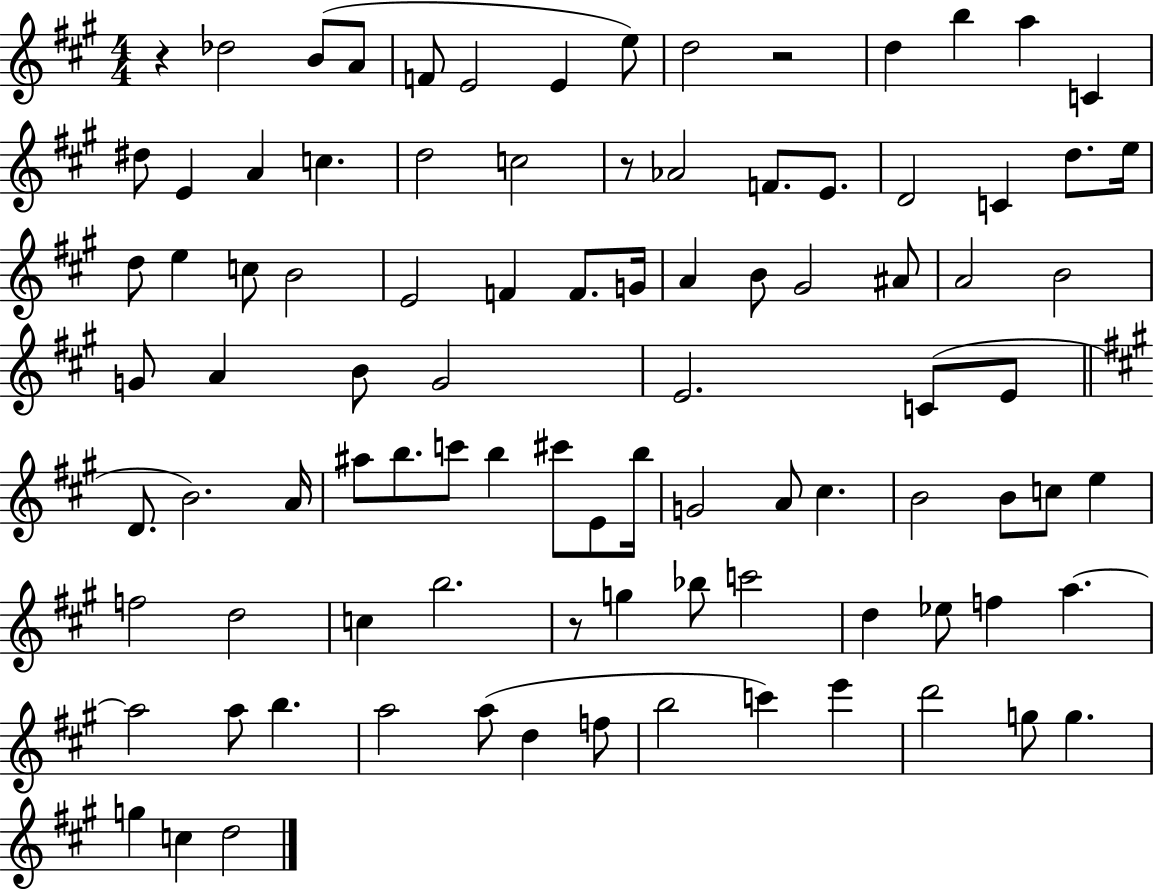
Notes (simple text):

R/q Db5/h B4/e A4/e F4/e E4/h E4/q E5/e D5/h R/h D5/q B5/q A5/q C4/q D#5/e E4/q A4/q C5/q. D5/h C5/h R/e Ab4/h F4/e. E4/e. D4/h C4/q D5/e. E5/s D5/e E5/q C5/e B4/h E4/h F4/q F4/e. G4/s A4/q B4/e G#4/h A#4/e A4/h B4/h G4/e A4/q B4/e G4/h E4/h. C4/e E4/e D4/e. B4/h. A4/s A#5/e B5/e. C6/e B5/q C#6/e E4/e B5/s G4/h A4/e C#5/q. B4/h B4/e C5/e E5/q F5/h D5/h C5/q B5/h. R/e G5/q Bb5/e C6/h D5/q Eb5/e F5/q A5/q. A5/h A5/e B5/q. A5/h A5/e D5/q F5/e B5/h C6/q E6/q D6/h G5/e G5/q. G5/q C5/q D5/h